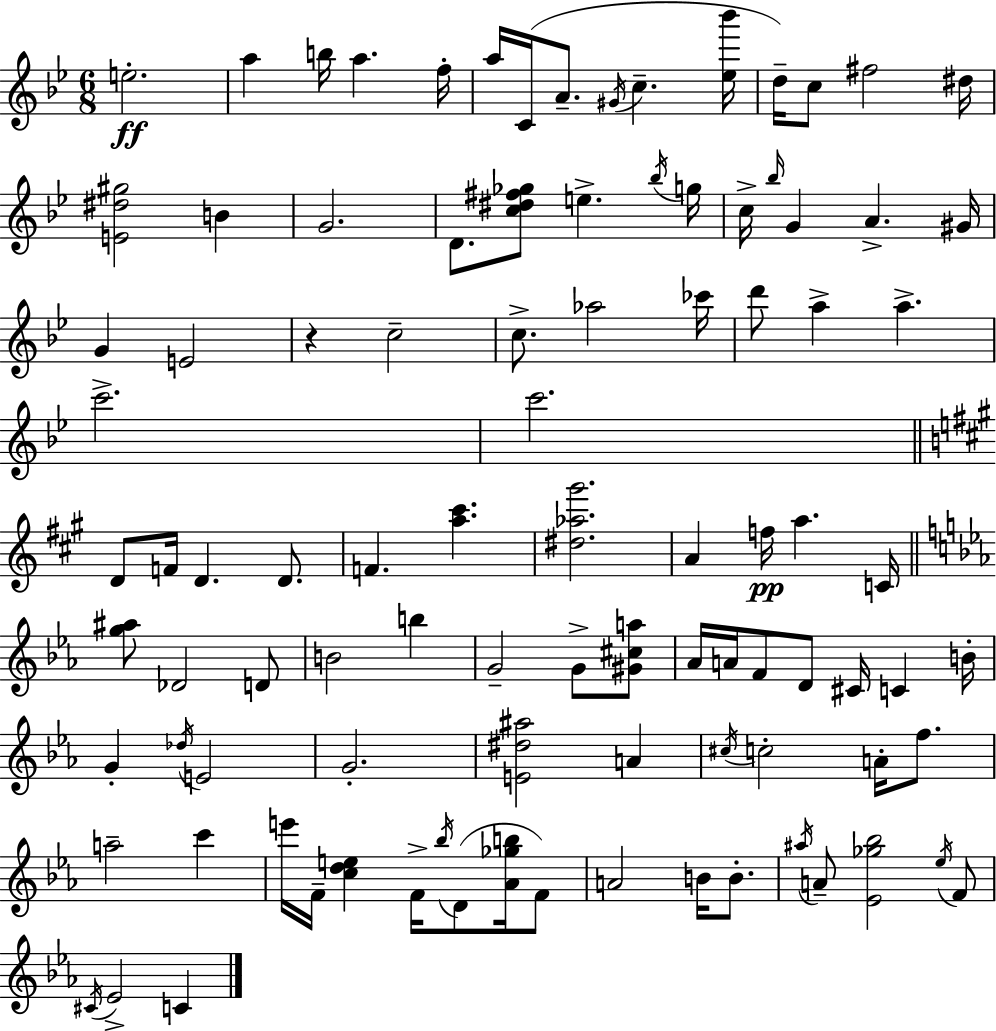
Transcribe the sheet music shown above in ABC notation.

X:1
T:
M:6/8
L:1/8
K:Bb
!ff!.=e6 | a2 =b/2 a3 .f/2 | a/2 (C/2 !tenuto!A3/2 {/^G/2} !tenuto!c3 [eb']/2 | !tenuto!d/2) c ^f4 ^d/2 |
[=E^d^g]4 =B2 | G6 | D3/2 [c^d^f_g] !accent!=e3 {/b/2} =g/2 | !accent!c/2 {b/2} G2 !accent!A3 ^G/2 |
G2 =E4 | z2 !tenuto!c4 | !accent!c3/2 _a4 _c'/2 | d' !accent!a2 !accent!a3 |
!accent!c'6 | c'6 ||
K:A
D =F/2 D3 D3/2 | =F3 [ac']3 | [^d_ag']6 | A2 !pp!=f/2 a3 =C/2 ||
K:Eb
[g^a] _D4 =D | =B4 =b2 | !tenuto!G4 !accent!G [^G^c=a] | A/2 =A/2 F D ^C/2 =C2 .=B/2 |
.G2 {/_d/2} =E4 | .G6 | [=E^d^a]4 =A2 | {/^c/2} .=c4 .=A/2 f3/2 |
!tenuto!=a4 c'2 | =e'/2 !tenuto!F/2 [cd=e]2 !accent!F/2 {/b/2} (D [A_g=b]/2 F) | =A4 =B/2 .=B3/2 | {/^a/2} !tenuto!=A [E_gb]4 {/e/2} F |
{/^C/2} !accent!E4 =C2 |]